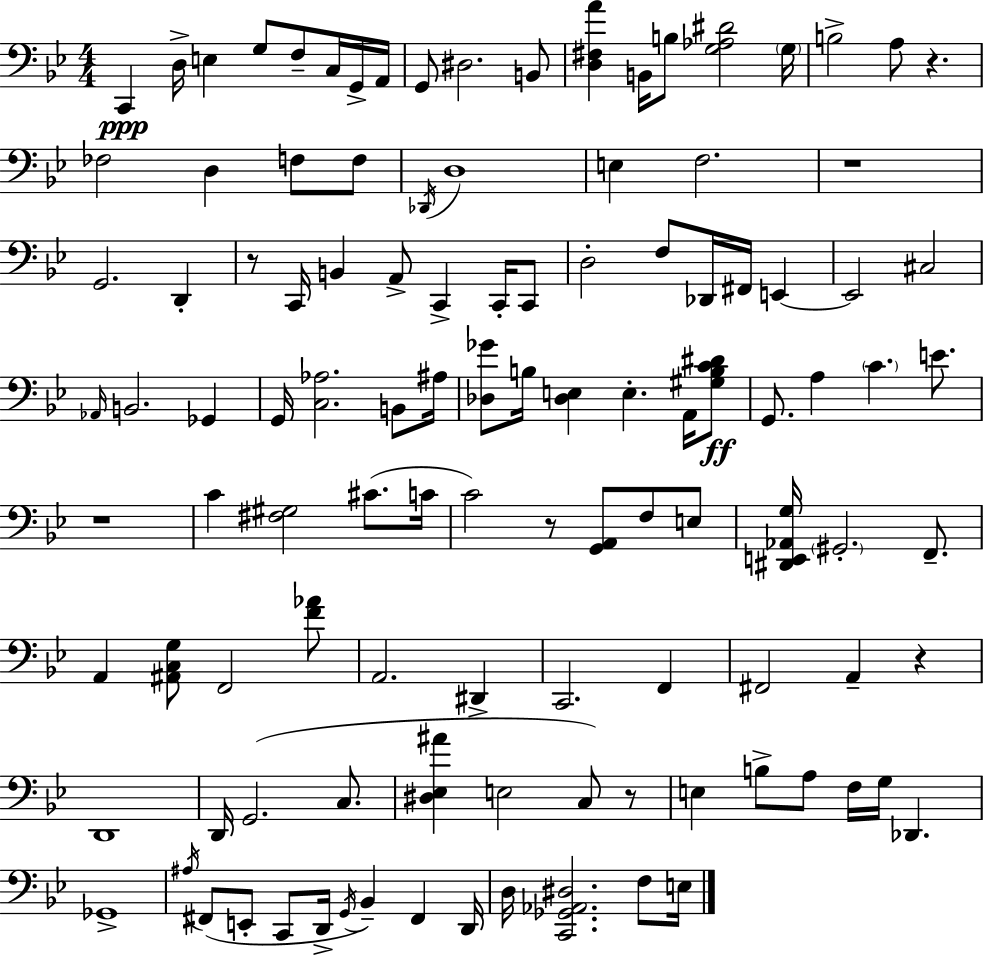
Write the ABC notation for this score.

X:1
T:
M:4/4
L:1/8
K:Gm clef=bass
!ppp!C,,2 !accent!D,/2 =E,2 G, !tenuto!F, C,/2 !accent!G,,/2 A,,/2 | G,, ^D,6 =B,, | [D,^F,A]2 =B,,/2 =B, [G,_A,^D]4 G,/2 | !accent!=B,4 A, z3 |
_F,4 D,2 =F, =F, | {/_D,,/2} =D,8 | =E,2 F,6 | z8 |
G,,6 .D,,2 | z C,,/2 =B,,2 !accent!A,, !accent!C,,2 .C,,/2 C,, | .D,4 F, _D,,/2 ^F,,/2 =E,,2- | =E,,4 ^C,4 |
{_A,,/2} =B,,6 _G,,2 | G,,/2 [C,_A,]6 =B,, ^A,/2 | [_D,_G] =B,/2 [_D,=E,]2 .=E,3 A,,/2 !ff![^G,=B,C^D] | G,,3/2 A,2 C3 =E3/2 |
z8 | C2 [^F,^G,]4 (^C3/2 =C/2 | C4) z [G,,A,,] F, =E, | [^D,,=E,,_A,,G,]/2 .^G,,6 !tenuto!F,,3/2 |
A,,2 [^A,,C,G,] F,,4 [F_A] | A,,6 !accent!^D,,2 | C,,6 F,,2 | ^F,,4 !tenuto!A,,2 z2 |
D,,8 | D,,/2 (G,,6 C,3/2 | [^D,E,^A]2 =E,4 C,) z | =E,2 !accent!=B, A, F,/2 G,/2 _D,,3 |
!accent!_G,,8 | {/^A,/2} (^F,, .=E,, C,, !accent!D,,/2 {/G,,/2} !tenuto!B,,2) ^F,,2 D,,/2 | D,/2 [C,,_G,,_A,,^D,]6 F, =E,/2 |]